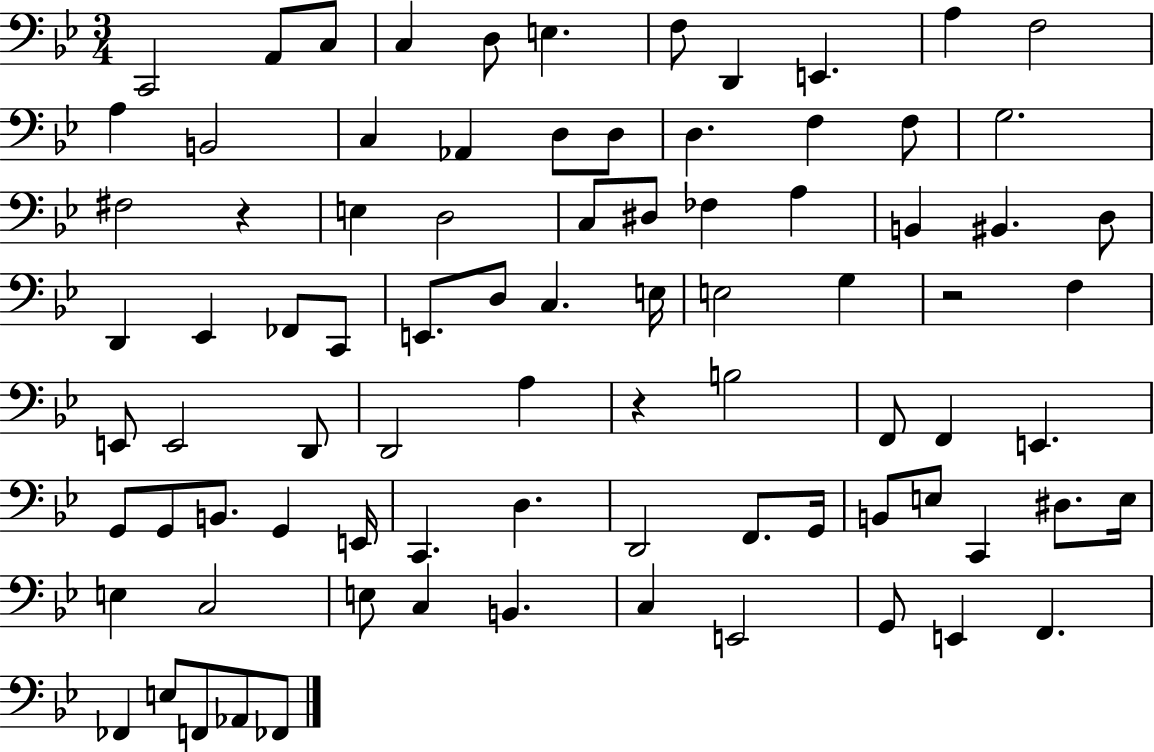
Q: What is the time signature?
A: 3/4